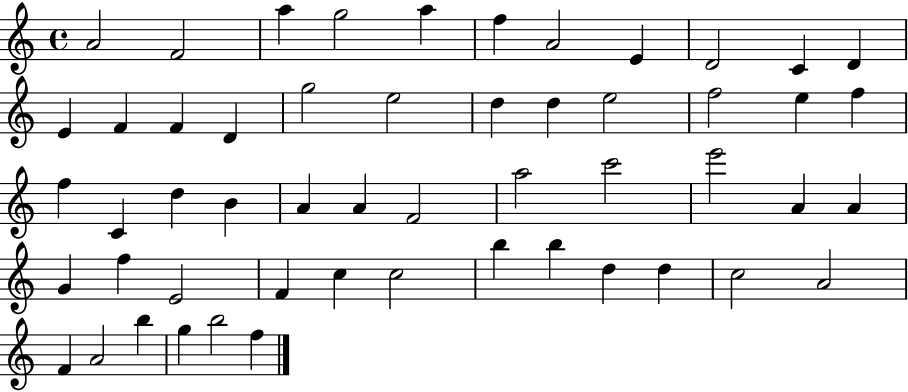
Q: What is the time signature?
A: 4/4